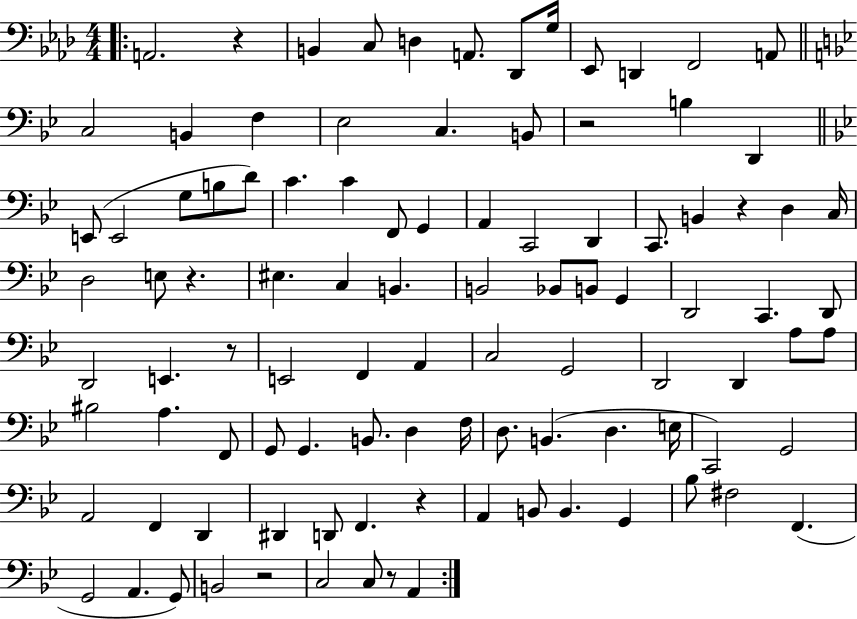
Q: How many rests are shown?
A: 8